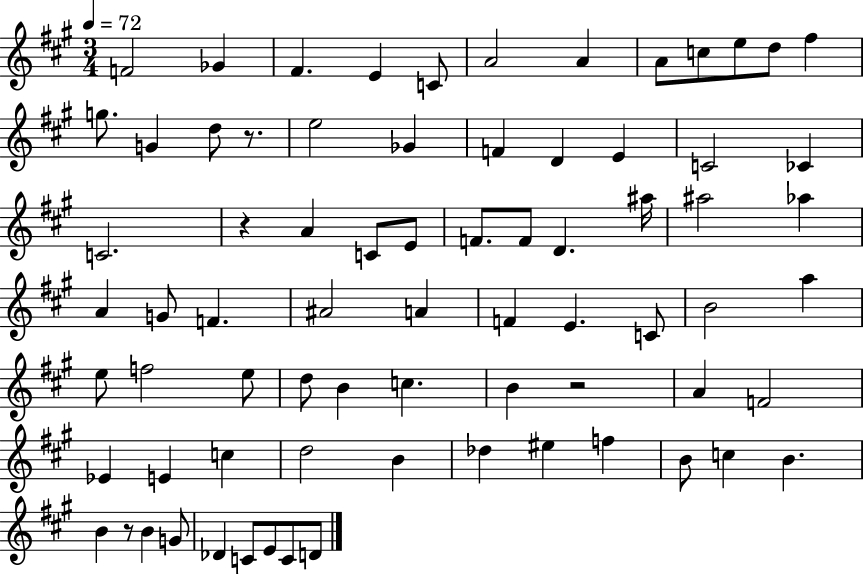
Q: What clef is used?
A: treble